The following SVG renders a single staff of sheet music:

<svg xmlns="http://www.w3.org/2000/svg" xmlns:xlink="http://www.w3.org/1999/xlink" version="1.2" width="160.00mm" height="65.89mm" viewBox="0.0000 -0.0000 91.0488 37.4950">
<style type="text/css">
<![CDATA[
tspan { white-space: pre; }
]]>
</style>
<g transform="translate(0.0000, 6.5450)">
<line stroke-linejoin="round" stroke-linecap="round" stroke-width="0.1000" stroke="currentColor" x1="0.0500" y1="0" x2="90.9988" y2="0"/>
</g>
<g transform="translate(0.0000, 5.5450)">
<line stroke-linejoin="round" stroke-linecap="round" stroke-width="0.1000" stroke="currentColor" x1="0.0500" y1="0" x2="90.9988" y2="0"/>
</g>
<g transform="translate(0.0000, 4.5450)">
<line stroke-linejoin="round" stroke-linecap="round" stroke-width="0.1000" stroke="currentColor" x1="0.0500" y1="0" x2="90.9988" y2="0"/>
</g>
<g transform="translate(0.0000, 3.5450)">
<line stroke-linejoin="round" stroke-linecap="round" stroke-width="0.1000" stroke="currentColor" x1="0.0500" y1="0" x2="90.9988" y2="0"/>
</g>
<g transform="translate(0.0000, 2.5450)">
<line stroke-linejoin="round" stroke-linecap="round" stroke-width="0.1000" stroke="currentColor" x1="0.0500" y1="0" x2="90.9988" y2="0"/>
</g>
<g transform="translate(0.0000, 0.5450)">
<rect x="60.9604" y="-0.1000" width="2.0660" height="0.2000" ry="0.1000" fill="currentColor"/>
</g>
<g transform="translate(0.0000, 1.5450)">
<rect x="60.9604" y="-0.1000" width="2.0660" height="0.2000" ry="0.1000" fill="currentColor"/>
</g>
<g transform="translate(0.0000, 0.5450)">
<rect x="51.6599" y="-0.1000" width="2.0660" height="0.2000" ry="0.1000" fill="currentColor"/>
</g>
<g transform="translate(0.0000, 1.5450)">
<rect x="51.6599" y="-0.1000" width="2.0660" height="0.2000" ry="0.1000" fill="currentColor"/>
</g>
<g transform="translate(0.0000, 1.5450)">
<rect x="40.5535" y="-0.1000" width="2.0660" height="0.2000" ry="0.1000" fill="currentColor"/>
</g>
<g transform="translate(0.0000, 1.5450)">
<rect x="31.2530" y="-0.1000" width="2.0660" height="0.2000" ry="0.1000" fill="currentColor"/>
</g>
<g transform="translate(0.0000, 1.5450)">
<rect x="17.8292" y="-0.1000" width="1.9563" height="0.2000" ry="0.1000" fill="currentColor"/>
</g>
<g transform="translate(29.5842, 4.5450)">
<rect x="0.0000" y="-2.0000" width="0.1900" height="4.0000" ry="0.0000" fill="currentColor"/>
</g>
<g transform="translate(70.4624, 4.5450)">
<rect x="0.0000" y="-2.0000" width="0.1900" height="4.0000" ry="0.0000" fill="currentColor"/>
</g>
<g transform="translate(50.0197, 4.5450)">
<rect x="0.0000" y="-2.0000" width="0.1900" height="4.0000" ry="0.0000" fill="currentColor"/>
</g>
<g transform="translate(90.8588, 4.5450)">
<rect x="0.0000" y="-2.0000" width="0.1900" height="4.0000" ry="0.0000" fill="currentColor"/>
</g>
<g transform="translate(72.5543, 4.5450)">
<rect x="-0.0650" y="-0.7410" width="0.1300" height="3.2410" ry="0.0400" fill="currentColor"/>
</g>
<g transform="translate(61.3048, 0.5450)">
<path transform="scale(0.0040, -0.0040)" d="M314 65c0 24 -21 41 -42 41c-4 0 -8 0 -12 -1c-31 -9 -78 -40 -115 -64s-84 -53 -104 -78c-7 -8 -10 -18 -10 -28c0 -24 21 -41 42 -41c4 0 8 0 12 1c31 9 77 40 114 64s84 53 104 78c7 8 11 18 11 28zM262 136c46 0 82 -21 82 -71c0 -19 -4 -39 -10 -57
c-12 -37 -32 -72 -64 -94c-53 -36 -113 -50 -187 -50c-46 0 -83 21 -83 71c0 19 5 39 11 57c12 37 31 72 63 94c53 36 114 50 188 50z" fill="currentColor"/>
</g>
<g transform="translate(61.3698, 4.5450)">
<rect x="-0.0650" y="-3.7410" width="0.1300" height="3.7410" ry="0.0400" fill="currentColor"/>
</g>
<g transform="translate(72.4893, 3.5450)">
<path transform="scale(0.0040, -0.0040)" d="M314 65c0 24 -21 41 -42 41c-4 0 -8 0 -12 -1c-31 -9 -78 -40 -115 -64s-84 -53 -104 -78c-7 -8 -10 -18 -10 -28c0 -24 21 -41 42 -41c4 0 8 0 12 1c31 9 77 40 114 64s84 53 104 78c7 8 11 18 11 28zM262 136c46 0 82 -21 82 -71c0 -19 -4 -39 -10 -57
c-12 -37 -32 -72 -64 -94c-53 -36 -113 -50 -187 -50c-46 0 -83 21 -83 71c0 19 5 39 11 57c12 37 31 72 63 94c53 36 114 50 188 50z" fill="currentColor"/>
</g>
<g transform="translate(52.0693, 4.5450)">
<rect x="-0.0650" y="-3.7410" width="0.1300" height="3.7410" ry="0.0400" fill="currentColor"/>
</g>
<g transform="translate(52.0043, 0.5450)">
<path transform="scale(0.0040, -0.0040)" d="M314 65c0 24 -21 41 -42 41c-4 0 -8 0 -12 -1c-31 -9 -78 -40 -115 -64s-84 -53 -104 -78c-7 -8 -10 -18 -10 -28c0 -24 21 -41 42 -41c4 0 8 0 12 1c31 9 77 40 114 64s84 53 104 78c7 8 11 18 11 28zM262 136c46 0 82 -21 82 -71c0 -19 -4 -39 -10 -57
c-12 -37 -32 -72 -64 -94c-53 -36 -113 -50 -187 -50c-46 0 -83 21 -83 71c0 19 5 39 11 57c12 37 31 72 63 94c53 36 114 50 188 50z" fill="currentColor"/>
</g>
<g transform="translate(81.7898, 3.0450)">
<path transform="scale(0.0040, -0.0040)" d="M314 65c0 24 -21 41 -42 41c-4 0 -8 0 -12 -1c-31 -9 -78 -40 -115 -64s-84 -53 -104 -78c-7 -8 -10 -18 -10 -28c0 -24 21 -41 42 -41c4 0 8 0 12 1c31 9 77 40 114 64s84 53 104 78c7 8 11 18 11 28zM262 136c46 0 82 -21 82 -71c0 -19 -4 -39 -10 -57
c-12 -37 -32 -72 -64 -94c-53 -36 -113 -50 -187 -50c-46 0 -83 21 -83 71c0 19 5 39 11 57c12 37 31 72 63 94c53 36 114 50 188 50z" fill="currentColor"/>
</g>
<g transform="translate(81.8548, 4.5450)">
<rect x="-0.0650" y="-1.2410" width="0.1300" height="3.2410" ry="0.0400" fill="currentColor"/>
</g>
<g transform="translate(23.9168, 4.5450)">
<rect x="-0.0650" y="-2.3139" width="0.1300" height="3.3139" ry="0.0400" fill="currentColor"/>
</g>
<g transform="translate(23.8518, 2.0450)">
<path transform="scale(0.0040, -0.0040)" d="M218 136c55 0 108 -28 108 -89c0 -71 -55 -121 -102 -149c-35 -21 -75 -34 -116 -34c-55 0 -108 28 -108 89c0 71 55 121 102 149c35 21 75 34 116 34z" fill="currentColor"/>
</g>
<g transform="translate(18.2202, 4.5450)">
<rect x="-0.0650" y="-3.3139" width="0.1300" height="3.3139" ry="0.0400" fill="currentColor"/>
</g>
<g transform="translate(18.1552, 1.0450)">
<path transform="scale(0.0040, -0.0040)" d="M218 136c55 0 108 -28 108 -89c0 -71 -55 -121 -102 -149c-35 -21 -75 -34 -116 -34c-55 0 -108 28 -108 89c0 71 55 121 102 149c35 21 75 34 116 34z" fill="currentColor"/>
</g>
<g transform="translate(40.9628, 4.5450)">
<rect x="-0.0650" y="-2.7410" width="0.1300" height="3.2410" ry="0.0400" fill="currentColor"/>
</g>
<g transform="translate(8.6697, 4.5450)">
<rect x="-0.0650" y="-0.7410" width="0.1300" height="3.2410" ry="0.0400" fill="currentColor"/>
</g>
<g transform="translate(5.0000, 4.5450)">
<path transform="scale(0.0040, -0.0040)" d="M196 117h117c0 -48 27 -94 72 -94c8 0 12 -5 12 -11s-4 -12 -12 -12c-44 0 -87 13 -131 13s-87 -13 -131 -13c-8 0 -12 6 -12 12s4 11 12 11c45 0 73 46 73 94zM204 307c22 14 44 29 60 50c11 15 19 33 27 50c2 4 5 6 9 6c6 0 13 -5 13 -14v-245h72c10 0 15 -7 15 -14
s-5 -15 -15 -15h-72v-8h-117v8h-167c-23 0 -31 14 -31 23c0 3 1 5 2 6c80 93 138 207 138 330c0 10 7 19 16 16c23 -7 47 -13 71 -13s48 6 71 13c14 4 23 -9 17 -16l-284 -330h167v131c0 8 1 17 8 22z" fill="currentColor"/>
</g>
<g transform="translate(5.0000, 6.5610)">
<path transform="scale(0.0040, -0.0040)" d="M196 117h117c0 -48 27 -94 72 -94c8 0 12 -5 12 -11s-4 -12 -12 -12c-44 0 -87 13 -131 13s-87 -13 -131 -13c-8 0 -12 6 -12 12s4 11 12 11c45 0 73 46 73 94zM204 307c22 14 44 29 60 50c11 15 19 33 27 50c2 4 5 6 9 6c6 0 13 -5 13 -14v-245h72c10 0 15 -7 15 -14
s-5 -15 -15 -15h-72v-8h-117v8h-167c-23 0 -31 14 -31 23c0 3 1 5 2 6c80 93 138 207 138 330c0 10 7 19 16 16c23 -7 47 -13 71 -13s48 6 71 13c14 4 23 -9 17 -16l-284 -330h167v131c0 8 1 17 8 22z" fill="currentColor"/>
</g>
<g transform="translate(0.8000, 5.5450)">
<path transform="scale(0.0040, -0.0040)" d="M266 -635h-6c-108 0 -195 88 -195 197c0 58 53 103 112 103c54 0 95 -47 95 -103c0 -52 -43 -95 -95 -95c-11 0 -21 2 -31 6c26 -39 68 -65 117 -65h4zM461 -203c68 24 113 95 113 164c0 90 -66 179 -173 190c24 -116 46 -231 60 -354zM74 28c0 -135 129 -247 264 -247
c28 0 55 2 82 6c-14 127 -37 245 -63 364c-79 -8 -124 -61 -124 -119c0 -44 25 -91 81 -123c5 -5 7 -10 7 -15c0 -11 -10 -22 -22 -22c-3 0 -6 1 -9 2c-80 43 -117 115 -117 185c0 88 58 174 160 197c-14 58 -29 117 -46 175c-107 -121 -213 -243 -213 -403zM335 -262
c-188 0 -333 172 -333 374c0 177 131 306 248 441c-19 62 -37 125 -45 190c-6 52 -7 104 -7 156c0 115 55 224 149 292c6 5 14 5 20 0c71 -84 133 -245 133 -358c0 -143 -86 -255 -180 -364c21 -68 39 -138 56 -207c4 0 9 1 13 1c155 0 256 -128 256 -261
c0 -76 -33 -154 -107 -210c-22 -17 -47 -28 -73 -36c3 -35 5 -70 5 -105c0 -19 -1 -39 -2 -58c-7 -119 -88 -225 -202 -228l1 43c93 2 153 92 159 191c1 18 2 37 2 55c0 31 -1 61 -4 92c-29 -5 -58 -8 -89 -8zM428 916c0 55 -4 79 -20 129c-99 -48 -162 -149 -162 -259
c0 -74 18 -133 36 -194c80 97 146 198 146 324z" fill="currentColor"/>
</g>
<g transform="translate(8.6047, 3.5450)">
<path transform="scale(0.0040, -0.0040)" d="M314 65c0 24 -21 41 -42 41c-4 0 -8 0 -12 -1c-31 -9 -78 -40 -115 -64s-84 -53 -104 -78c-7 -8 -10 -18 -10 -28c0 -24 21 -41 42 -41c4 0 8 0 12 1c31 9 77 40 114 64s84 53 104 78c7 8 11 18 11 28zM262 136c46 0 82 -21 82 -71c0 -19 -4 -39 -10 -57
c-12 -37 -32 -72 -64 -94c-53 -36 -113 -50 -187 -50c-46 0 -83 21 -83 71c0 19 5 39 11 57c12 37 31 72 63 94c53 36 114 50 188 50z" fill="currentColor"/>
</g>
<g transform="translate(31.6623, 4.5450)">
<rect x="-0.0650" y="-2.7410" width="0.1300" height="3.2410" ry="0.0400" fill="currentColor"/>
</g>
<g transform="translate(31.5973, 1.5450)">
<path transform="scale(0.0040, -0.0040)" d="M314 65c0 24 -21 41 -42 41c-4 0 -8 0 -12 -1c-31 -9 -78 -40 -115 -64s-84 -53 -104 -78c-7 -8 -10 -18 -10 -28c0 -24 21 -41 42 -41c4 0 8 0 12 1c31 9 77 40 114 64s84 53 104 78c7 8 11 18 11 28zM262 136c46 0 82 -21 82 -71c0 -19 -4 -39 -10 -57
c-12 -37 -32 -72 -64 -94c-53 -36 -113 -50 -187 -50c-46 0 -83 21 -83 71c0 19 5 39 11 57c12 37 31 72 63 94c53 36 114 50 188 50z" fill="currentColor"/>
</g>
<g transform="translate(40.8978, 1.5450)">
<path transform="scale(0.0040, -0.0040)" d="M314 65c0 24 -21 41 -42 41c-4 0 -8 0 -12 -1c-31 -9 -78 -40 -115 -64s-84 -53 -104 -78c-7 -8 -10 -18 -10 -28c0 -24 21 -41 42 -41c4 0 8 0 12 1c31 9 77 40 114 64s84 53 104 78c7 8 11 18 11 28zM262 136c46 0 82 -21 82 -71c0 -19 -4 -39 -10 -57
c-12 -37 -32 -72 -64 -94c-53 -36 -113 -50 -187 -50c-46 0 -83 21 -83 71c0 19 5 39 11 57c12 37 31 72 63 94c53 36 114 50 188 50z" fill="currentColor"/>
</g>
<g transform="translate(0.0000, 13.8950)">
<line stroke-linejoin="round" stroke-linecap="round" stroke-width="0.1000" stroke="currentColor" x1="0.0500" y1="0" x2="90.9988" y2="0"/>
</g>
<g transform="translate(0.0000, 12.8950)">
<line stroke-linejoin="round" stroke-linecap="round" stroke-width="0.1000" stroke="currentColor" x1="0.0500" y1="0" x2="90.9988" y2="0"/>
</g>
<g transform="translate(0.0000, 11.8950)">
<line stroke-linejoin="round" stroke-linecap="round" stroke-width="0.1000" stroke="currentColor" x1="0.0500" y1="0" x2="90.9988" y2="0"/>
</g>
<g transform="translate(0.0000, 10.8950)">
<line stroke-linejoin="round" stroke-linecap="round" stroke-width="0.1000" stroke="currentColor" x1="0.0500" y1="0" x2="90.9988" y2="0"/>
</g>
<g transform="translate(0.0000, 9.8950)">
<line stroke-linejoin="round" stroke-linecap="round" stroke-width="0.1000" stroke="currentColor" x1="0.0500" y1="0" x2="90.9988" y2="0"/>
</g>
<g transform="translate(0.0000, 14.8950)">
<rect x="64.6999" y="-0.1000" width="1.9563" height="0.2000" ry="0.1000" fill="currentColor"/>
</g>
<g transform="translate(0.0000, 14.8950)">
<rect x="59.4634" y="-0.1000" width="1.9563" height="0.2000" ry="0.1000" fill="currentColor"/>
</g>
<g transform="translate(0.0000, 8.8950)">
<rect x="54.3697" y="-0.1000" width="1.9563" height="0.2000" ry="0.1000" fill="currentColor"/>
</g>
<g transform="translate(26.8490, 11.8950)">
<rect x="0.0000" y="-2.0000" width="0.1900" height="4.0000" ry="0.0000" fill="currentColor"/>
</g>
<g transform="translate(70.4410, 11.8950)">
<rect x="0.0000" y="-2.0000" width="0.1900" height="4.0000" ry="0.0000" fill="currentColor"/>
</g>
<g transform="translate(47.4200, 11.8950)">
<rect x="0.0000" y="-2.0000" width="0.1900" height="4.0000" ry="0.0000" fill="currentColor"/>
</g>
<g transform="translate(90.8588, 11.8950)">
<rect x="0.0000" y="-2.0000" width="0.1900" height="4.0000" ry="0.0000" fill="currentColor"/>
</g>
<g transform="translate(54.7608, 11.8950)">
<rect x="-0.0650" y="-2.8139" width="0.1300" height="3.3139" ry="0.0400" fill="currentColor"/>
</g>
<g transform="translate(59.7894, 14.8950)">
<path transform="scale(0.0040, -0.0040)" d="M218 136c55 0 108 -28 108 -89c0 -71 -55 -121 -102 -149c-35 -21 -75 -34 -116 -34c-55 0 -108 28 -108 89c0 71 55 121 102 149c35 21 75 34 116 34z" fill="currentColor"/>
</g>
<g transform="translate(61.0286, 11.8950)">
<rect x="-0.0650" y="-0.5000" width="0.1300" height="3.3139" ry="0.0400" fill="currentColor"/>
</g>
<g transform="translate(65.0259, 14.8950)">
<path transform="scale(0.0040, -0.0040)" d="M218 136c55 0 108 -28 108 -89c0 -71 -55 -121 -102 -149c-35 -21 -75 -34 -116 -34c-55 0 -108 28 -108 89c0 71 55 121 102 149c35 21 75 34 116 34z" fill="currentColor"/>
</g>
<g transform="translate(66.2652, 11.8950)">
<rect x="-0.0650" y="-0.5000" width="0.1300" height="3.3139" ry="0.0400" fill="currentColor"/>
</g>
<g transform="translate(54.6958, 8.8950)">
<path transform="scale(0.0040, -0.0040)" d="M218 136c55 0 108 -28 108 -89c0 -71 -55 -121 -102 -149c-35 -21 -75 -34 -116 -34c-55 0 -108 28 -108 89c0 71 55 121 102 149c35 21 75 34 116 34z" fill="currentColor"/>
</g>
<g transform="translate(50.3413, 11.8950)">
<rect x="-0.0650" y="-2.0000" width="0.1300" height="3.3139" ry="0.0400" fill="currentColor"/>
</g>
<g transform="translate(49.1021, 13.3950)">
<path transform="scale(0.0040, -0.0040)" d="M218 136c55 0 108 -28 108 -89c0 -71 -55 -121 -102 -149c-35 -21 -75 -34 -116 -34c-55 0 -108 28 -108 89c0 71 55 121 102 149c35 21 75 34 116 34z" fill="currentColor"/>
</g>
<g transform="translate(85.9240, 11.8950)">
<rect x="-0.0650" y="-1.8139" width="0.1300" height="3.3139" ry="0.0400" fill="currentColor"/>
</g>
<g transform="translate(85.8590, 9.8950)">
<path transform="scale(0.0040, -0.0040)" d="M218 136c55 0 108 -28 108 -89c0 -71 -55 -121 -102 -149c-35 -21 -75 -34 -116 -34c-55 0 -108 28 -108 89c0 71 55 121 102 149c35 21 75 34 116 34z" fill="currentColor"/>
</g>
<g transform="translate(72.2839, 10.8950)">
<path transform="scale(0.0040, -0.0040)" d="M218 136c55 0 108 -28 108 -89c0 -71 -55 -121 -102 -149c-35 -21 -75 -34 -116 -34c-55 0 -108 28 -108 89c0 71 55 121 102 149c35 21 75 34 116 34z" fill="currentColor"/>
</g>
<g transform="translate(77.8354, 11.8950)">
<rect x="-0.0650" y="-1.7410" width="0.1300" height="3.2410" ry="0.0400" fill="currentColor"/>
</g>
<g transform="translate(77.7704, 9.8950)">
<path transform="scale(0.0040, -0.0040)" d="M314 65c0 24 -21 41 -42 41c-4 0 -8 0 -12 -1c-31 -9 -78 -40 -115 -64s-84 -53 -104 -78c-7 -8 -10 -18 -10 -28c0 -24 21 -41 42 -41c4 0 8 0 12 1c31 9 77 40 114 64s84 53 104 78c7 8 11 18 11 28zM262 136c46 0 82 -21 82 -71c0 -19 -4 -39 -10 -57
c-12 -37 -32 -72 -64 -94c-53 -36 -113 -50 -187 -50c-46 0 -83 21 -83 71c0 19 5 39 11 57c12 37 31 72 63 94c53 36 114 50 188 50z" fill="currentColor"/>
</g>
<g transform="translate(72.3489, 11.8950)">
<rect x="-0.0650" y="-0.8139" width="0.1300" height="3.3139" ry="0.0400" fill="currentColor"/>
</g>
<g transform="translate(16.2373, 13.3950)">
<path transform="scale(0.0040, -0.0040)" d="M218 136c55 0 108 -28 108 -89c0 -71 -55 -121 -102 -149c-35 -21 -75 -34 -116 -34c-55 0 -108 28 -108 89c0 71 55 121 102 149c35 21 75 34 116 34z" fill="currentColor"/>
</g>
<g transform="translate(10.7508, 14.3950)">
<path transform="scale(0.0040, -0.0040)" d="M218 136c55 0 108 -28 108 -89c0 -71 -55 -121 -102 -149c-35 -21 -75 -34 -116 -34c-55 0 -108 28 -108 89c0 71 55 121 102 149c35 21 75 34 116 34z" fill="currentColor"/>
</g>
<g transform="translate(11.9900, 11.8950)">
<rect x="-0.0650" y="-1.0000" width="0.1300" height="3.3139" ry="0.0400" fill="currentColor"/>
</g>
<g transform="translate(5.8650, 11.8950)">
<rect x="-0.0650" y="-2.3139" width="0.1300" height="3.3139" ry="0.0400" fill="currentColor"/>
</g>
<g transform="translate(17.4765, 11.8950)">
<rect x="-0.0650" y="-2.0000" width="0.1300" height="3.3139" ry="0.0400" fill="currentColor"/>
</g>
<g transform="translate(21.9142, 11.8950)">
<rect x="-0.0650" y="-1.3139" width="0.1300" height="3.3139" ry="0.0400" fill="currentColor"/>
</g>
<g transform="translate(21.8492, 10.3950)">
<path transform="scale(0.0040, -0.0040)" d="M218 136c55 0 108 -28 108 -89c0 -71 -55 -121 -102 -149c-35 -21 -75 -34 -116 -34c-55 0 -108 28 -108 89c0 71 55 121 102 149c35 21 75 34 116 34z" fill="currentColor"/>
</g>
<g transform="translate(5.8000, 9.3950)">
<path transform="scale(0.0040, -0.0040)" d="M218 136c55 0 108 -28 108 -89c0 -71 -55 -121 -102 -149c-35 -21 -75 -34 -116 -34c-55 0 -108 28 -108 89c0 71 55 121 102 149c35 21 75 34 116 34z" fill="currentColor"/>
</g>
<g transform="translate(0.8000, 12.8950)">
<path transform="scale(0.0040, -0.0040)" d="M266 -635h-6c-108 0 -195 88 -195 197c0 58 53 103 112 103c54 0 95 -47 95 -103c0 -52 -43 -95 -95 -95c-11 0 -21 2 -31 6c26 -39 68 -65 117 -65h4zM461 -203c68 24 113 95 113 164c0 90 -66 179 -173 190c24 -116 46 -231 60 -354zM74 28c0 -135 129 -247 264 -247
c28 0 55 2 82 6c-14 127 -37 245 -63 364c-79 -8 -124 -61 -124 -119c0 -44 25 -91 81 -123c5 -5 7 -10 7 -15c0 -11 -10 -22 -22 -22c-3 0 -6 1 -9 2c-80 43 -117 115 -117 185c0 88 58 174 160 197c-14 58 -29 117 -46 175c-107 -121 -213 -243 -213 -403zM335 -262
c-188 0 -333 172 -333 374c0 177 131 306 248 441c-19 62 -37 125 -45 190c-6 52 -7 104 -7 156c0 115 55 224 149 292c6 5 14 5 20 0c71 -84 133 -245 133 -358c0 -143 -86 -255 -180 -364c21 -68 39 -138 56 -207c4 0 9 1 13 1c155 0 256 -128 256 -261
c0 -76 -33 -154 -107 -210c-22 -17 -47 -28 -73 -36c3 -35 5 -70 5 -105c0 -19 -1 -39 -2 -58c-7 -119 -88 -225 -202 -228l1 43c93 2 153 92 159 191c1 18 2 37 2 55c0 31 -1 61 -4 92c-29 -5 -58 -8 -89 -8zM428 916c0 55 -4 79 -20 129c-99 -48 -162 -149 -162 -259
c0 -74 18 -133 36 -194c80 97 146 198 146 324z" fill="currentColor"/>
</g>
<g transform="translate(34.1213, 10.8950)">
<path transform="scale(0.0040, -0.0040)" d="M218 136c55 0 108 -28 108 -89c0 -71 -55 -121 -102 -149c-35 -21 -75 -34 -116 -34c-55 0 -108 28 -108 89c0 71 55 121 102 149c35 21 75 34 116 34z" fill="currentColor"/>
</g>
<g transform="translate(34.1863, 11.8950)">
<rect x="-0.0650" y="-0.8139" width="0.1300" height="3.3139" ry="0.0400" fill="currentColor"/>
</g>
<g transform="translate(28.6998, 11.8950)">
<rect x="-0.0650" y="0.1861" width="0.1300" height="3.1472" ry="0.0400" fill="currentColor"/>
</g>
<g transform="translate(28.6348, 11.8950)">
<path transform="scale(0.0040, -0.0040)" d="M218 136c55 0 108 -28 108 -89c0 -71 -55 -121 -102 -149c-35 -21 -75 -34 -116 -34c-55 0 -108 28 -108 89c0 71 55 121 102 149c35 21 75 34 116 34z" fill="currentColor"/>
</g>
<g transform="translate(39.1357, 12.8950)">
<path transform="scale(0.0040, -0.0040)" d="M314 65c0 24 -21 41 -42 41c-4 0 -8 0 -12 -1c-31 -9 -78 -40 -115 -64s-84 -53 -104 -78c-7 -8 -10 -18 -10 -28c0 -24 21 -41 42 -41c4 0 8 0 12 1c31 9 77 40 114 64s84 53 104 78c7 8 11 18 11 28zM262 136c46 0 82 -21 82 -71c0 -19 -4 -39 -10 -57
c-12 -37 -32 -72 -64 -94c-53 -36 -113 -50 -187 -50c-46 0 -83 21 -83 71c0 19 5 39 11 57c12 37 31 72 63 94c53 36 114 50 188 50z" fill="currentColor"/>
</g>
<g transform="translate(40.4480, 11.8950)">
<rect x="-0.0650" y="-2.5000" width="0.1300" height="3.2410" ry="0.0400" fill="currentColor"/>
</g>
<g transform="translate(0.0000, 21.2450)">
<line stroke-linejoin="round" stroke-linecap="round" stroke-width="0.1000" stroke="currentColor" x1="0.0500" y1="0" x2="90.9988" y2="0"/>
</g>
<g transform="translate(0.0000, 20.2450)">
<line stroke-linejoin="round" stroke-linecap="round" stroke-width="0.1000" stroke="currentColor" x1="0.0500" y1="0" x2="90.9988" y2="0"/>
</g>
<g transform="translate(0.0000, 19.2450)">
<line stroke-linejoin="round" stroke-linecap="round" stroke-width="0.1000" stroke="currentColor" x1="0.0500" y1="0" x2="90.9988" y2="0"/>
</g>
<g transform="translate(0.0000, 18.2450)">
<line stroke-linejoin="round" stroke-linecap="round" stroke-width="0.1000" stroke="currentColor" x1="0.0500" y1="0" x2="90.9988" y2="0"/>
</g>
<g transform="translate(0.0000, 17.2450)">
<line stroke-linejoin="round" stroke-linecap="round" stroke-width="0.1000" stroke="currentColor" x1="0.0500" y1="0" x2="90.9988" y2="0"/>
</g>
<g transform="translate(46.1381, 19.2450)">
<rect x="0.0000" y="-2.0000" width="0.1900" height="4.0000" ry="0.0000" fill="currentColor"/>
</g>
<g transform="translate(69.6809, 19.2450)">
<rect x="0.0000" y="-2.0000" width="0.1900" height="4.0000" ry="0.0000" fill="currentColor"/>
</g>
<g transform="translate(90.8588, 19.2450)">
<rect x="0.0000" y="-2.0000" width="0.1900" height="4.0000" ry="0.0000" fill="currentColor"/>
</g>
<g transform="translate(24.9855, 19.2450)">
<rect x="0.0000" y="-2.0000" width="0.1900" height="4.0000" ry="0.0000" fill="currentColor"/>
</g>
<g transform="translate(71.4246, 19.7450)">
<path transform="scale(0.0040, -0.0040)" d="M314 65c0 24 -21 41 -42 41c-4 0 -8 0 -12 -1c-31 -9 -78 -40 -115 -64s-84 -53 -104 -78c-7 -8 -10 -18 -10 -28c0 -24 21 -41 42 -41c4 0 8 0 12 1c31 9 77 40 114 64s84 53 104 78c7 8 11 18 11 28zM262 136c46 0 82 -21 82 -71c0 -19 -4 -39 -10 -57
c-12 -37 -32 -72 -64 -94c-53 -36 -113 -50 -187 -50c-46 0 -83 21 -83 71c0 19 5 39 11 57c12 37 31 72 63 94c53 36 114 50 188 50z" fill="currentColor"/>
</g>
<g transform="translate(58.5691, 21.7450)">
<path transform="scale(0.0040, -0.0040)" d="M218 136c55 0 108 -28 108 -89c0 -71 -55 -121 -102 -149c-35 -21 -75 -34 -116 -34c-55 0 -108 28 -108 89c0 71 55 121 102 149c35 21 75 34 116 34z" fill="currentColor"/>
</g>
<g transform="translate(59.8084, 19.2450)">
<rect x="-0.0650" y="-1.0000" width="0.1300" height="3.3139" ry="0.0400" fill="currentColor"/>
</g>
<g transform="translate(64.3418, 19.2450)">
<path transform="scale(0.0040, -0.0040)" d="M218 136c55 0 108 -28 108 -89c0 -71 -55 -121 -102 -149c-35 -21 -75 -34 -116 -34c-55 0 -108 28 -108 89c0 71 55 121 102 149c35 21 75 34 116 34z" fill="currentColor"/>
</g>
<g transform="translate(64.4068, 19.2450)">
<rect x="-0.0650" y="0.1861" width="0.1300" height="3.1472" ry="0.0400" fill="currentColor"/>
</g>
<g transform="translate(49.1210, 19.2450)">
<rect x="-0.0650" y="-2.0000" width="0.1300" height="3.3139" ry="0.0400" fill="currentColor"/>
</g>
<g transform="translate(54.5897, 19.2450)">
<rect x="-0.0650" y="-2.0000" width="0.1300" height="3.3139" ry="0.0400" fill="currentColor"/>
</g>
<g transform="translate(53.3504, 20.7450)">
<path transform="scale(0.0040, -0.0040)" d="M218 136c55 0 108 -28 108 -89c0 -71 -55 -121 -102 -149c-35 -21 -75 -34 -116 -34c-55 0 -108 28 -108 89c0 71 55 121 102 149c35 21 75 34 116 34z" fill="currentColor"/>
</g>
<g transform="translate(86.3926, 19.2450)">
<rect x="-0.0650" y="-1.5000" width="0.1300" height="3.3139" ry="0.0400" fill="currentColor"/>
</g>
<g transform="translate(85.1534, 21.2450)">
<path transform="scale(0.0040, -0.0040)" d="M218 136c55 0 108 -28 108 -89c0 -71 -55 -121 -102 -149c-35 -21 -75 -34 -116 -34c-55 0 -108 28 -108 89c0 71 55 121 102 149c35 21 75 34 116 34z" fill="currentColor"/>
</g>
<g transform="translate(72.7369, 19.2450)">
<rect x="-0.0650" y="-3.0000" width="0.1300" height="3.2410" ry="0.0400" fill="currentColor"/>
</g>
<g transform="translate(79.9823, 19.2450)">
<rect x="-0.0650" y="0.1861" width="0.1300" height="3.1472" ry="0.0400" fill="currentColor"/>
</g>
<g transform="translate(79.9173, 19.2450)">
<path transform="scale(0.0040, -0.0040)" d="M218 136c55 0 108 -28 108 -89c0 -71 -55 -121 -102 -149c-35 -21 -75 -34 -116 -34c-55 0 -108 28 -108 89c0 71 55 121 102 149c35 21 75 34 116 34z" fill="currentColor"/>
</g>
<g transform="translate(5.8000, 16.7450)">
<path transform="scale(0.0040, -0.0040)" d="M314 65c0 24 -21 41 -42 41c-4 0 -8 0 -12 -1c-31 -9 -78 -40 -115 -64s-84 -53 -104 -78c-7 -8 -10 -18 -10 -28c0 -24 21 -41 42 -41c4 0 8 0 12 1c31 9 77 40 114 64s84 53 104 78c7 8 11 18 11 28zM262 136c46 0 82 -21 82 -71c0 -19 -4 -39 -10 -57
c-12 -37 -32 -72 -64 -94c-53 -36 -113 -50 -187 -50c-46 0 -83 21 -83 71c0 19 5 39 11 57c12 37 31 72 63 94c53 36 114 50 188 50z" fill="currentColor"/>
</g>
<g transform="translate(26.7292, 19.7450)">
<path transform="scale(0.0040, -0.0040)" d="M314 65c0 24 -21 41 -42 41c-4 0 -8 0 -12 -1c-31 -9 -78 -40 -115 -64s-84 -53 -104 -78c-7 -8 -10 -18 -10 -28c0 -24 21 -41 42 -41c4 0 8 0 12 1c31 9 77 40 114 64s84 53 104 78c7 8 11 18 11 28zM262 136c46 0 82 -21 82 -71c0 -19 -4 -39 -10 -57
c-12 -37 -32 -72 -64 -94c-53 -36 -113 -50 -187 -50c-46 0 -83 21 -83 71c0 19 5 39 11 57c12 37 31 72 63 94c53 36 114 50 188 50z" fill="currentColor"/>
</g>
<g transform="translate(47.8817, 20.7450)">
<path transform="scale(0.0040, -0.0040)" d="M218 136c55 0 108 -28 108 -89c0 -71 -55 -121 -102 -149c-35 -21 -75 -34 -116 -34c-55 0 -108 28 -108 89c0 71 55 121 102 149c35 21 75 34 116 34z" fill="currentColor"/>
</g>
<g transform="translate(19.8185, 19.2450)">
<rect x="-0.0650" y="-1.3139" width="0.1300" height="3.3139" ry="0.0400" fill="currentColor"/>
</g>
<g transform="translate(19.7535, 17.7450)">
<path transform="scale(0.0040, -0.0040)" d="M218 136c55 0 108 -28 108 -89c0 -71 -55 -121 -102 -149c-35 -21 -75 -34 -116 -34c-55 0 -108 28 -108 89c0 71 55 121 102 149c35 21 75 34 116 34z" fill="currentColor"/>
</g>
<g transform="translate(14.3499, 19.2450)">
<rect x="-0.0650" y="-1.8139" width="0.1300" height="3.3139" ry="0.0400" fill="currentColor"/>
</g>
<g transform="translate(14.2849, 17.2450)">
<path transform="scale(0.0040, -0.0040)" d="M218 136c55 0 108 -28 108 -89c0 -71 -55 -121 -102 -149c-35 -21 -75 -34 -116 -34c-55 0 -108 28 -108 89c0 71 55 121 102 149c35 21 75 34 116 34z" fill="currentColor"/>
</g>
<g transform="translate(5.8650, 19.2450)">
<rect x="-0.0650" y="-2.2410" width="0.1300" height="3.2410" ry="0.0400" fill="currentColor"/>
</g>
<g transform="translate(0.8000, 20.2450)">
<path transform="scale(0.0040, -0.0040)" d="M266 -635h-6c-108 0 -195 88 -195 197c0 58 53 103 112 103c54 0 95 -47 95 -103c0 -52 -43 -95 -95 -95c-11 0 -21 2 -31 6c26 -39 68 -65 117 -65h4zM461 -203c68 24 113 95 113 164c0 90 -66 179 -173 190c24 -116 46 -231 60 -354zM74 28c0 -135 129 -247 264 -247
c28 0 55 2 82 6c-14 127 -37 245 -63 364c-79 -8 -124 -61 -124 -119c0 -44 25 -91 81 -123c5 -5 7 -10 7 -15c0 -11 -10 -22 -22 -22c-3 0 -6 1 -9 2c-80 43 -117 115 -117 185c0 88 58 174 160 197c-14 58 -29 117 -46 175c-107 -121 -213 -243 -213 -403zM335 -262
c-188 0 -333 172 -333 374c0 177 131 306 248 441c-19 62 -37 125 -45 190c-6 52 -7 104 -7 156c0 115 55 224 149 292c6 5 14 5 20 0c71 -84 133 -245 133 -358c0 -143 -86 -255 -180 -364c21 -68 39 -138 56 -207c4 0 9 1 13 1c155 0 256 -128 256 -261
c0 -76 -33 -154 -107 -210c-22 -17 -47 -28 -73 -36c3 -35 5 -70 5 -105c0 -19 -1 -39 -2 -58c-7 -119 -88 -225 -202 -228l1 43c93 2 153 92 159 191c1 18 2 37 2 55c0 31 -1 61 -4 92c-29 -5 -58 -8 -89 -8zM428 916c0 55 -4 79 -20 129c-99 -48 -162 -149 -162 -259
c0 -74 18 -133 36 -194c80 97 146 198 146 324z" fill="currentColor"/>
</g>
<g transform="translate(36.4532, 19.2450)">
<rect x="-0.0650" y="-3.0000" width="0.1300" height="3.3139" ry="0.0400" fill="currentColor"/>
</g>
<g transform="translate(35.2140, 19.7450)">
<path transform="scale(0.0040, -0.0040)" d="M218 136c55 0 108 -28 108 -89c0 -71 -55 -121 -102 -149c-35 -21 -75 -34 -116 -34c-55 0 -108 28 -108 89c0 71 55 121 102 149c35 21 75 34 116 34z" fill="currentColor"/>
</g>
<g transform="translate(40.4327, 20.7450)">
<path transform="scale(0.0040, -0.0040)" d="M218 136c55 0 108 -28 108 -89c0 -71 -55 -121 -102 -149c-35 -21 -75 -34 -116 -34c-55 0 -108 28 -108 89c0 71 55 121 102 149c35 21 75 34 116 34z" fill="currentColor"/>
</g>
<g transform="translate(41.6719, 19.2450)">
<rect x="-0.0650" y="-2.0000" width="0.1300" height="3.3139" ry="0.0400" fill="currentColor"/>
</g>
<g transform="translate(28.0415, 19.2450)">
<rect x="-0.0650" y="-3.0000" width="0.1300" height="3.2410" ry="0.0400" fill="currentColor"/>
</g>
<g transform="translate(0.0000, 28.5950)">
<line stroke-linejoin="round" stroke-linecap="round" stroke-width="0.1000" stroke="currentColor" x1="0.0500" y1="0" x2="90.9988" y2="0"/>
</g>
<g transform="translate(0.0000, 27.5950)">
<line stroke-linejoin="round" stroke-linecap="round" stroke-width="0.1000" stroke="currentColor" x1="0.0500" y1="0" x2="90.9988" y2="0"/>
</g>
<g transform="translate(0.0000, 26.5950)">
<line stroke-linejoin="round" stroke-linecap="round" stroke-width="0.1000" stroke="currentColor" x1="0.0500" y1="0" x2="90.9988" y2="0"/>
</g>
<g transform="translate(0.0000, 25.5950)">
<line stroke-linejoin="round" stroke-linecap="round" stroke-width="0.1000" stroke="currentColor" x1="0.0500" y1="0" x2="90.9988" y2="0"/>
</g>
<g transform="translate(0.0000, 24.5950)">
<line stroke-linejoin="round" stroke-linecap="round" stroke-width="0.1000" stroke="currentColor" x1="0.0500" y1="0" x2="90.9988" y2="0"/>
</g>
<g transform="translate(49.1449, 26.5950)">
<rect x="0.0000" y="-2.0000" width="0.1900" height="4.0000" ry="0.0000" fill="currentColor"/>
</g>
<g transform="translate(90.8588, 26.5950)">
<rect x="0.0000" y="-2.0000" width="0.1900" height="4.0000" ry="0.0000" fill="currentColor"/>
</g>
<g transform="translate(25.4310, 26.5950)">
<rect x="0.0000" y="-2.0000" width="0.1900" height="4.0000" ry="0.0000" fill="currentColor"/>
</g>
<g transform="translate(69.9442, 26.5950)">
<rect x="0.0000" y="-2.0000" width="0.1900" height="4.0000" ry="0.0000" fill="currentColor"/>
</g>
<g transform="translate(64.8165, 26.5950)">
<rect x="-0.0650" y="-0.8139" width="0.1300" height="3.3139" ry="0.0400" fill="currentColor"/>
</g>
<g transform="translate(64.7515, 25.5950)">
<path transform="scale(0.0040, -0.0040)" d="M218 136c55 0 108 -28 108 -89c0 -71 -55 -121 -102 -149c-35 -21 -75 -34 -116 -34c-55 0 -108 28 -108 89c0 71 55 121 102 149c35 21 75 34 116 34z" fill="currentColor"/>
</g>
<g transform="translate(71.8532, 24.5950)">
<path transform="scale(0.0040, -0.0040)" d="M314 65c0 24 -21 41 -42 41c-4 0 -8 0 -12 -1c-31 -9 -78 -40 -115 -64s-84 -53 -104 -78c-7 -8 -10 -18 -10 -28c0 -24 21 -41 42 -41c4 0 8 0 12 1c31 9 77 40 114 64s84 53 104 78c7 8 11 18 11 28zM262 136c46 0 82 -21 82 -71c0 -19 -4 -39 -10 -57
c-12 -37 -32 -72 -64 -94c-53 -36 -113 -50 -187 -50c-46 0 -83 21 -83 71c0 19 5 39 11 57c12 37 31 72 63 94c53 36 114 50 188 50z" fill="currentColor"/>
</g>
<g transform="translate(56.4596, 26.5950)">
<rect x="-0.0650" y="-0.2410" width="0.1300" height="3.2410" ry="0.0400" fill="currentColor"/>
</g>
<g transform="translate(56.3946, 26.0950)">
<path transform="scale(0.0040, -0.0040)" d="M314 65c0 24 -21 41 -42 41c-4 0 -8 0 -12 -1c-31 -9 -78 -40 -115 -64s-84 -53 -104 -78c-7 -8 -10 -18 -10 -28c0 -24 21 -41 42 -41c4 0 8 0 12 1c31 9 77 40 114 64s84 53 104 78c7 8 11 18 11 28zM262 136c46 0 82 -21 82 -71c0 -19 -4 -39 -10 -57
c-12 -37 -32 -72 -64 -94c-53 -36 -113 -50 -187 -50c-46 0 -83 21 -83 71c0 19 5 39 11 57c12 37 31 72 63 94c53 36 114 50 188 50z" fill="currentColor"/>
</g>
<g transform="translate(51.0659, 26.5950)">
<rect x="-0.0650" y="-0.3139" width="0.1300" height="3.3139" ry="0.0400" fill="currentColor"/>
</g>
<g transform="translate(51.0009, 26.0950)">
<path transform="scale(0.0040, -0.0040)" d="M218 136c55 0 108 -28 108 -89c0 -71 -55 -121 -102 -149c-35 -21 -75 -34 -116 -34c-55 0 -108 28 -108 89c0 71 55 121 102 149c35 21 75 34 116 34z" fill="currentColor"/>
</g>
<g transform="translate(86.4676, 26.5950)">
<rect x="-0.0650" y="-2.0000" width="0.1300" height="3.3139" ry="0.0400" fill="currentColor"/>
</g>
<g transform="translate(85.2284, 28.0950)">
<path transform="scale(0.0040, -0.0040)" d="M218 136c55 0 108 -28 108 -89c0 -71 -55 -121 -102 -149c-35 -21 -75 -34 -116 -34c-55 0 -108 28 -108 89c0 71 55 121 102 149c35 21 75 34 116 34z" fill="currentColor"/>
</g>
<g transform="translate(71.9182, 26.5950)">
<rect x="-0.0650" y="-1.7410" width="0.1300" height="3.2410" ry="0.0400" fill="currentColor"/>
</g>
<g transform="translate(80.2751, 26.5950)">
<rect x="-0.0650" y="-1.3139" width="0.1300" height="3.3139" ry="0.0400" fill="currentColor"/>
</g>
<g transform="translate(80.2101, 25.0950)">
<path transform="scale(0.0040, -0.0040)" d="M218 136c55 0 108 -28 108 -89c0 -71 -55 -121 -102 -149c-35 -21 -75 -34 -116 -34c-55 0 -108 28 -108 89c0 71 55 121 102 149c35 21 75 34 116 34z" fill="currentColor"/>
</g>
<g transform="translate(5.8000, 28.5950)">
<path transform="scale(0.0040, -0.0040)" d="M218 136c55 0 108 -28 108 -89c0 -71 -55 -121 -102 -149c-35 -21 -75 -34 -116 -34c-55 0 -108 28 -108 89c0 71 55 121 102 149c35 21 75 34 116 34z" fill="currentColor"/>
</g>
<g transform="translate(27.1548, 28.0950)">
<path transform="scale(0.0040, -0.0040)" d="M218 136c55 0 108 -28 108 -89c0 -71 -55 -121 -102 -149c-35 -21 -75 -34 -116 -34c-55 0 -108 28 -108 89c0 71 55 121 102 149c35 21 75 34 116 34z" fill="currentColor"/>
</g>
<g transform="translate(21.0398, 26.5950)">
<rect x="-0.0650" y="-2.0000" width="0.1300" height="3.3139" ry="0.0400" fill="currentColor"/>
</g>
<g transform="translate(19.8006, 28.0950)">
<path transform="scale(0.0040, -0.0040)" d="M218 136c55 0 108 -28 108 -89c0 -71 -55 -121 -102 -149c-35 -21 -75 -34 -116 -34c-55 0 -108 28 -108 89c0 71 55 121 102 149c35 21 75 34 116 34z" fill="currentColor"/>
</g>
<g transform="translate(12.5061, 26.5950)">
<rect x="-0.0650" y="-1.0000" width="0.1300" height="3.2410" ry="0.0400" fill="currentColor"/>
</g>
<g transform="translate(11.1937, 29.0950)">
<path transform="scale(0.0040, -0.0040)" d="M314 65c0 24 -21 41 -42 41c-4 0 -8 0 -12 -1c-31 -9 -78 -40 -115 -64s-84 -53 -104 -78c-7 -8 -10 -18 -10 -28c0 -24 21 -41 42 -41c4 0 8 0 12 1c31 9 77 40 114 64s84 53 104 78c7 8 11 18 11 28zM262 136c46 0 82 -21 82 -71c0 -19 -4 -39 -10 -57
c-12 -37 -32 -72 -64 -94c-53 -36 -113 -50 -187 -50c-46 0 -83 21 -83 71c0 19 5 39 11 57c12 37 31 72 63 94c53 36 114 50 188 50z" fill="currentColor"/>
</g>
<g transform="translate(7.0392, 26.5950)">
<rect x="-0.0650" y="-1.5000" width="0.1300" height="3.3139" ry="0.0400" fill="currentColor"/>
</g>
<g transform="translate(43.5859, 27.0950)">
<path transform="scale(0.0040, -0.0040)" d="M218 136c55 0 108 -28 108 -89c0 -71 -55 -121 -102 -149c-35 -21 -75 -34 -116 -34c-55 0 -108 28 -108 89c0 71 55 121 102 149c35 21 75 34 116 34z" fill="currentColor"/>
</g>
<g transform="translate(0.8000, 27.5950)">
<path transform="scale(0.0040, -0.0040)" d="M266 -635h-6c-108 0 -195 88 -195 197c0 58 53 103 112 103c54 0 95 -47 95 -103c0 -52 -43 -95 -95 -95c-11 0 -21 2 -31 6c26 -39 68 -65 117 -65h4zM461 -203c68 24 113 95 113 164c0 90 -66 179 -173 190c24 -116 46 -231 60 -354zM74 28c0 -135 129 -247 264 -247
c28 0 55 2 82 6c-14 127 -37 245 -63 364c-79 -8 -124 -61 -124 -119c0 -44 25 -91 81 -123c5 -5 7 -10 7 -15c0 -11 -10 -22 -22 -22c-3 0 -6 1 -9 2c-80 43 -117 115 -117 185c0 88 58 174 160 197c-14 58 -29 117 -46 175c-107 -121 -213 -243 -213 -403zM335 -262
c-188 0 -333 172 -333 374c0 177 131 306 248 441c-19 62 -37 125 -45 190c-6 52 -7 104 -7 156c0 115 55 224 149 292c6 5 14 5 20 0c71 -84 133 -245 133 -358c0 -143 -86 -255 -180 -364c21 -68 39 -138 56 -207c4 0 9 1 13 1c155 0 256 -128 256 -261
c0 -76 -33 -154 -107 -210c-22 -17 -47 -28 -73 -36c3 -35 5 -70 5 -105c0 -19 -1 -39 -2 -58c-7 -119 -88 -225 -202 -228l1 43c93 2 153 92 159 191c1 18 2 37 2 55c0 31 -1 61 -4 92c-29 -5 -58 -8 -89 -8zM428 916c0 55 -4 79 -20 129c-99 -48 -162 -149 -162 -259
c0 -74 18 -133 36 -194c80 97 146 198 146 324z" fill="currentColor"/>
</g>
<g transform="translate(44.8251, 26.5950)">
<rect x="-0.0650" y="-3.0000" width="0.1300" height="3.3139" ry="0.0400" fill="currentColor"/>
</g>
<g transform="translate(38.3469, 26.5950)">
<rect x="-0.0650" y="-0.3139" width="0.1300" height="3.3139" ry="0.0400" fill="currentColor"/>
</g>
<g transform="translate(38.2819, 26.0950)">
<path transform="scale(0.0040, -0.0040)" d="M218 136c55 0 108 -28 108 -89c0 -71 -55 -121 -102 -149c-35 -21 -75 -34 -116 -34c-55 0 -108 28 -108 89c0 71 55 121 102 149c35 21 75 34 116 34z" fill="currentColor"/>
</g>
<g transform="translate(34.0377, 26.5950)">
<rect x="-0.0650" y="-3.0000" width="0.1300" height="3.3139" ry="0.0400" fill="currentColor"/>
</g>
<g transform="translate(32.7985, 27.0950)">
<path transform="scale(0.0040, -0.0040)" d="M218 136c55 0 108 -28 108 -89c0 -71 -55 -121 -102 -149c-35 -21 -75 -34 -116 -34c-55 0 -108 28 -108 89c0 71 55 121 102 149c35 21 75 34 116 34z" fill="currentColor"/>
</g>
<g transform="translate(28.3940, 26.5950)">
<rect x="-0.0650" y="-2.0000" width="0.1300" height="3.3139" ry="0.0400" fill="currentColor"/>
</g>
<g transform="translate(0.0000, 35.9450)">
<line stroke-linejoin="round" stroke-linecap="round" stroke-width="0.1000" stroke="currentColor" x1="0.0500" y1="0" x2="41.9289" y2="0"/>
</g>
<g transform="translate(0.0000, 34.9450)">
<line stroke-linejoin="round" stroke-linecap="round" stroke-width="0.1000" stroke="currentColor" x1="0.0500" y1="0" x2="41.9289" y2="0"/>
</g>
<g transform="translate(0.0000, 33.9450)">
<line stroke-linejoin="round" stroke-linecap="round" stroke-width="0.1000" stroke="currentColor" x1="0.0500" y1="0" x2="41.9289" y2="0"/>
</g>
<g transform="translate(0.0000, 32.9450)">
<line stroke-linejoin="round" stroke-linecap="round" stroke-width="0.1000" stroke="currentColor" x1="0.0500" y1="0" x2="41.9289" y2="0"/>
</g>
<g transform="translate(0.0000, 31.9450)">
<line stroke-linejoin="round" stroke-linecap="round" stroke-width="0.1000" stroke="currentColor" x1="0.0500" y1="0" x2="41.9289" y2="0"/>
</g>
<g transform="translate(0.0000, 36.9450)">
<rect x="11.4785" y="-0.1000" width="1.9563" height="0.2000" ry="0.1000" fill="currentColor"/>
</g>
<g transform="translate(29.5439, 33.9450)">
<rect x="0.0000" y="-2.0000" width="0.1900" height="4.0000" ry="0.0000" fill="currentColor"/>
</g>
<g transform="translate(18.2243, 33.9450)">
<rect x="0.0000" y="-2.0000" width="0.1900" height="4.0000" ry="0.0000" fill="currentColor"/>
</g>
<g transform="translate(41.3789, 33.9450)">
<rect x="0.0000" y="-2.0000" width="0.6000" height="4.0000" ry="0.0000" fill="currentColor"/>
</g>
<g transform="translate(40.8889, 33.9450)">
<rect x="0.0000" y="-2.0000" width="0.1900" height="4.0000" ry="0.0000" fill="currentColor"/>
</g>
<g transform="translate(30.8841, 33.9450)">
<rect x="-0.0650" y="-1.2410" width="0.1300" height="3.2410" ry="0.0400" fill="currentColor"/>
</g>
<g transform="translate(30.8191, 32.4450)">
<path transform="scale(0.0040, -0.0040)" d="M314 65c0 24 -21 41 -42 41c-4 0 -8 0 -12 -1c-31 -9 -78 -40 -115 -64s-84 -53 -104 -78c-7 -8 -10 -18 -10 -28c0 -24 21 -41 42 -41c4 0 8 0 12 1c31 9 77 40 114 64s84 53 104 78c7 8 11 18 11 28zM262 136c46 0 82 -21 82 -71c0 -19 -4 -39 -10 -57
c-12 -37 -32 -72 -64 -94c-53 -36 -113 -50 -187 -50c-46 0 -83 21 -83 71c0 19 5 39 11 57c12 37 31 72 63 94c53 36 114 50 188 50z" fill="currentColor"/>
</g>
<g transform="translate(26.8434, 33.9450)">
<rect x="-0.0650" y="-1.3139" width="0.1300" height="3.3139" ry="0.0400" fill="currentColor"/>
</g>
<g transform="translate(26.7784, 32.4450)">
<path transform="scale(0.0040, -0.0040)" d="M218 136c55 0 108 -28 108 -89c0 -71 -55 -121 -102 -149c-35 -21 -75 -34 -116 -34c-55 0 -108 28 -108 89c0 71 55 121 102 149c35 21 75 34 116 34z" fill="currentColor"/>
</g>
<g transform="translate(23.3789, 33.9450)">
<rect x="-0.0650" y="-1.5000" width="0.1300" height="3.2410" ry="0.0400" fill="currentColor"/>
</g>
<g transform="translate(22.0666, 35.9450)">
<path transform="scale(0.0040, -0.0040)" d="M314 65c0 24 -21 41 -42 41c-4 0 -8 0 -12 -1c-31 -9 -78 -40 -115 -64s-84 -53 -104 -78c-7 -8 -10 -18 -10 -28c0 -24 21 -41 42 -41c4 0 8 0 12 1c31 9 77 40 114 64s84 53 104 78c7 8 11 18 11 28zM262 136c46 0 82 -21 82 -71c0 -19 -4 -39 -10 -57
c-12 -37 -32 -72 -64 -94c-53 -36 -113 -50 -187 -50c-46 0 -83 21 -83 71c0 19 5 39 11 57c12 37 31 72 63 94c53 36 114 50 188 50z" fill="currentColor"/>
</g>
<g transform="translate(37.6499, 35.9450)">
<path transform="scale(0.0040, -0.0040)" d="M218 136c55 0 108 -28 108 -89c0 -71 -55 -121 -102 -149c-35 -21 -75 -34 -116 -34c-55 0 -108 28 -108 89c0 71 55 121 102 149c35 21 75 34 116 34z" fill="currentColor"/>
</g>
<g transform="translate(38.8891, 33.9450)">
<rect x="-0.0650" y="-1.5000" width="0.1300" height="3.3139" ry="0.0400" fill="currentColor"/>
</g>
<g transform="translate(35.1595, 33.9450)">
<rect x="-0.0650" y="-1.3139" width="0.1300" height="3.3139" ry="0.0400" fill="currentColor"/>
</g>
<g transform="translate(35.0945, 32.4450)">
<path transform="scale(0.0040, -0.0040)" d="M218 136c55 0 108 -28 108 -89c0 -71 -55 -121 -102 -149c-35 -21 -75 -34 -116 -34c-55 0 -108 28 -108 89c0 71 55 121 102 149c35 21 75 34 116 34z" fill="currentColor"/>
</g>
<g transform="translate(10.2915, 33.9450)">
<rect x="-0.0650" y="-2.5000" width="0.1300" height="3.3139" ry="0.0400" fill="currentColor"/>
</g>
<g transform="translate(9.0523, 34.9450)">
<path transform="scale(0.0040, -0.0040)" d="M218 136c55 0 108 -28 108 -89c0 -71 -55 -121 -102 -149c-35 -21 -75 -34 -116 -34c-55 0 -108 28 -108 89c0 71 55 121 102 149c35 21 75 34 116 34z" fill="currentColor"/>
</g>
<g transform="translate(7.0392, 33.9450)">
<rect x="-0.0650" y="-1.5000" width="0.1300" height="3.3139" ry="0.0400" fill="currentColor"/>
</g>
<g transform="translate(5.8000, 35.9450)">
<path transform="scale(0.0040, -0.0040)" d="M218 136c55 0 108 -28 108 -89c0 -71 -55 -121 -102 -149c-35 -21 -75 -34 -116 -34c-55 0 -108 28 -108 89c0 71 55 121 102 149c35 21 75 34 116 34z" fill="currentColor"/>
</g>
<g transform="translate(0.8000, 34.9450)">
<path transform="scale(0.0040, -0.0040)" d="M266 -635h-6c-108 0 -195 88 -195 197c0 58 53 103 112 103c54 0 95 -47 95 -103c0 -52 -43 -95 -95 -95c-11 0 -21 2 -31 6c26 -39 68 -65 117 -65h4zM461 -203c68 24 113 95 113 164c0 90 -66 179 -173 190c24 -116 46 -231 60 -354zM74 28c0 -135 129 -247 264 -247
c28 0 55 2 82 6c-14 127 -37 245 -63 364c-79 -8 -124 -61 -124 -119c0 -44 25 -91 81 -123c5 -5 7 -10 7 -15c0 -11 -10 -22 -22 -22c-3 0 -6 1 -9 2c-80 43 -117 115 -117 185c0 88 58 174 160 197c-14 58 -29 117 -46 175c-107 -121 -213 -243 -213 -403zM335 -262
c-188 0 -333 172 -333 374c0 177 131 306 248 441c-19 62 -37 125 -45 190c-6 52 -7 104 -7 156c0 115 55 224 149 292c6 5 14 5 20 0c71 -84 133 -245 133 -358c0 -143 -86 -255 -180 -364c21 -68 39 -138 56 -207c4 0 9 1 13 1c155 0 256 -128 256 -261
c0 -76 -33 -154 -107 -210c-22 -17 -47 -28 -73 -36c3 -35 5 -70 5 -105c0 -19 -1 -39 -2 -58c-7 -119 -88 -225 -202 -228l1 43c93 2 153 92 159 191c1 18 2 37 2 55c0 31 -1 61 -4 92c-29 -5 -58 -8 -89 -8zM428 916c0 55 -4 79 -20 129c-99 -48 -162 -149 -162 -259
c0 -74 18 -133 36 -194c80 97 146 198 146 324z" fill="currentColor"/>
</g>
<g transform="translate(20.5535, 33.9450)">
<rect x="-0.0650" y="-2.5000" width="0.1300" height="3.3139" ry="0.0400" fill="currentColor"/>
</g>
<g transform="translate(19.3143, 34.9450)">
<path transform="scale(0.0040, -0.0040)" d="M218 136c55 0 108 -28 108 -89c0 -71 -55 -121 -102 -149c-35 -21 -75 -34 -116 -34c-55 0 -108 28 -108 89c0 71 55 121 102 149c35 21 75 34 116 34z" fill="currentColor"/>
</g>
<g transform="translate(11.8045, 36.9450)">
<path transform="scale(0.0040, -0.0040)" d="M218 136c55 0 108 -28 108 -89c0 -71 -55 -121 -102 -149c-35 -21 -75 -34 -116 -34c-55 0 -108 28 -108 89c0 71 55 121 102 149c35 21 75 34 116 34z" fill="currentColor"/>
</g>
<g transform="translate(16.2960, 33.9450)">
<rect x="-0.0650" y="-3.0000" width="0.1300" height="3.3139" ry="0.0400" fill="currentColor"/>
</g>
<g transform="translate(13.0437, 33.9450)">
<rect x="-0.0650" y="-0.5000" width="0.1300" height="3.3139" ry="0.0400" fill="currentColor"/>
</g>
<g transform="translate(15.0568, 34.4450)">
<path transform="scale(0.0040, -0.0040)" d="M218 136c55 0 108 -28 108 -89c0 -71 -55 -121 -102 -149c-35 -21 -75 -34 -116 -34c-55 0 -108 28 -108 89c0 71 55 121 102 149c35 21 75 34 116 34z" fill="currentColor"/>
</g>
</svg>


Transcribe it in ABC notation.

X:1
T:
M:4/4
L:1/8
K:C
d4 b2 g2 | a4 a4 | c'4 c'4 | d4 e4 |
g2 D2 F2 e2 | B2 d2 G4 | F2 a2 C2 C2 | d2 f4 f2 |
g4 f2 e2 | A4 A2 F2 | F2 F2 D2 B2 | A4 B2 E2 |
E2 D4 F2 | F2 A2 c2 A2 | c2 c4 d2 | f4 e2 F2 |
E2 G2 C2 A2 | G2 E4 e2 | e4 e2 E2 |]